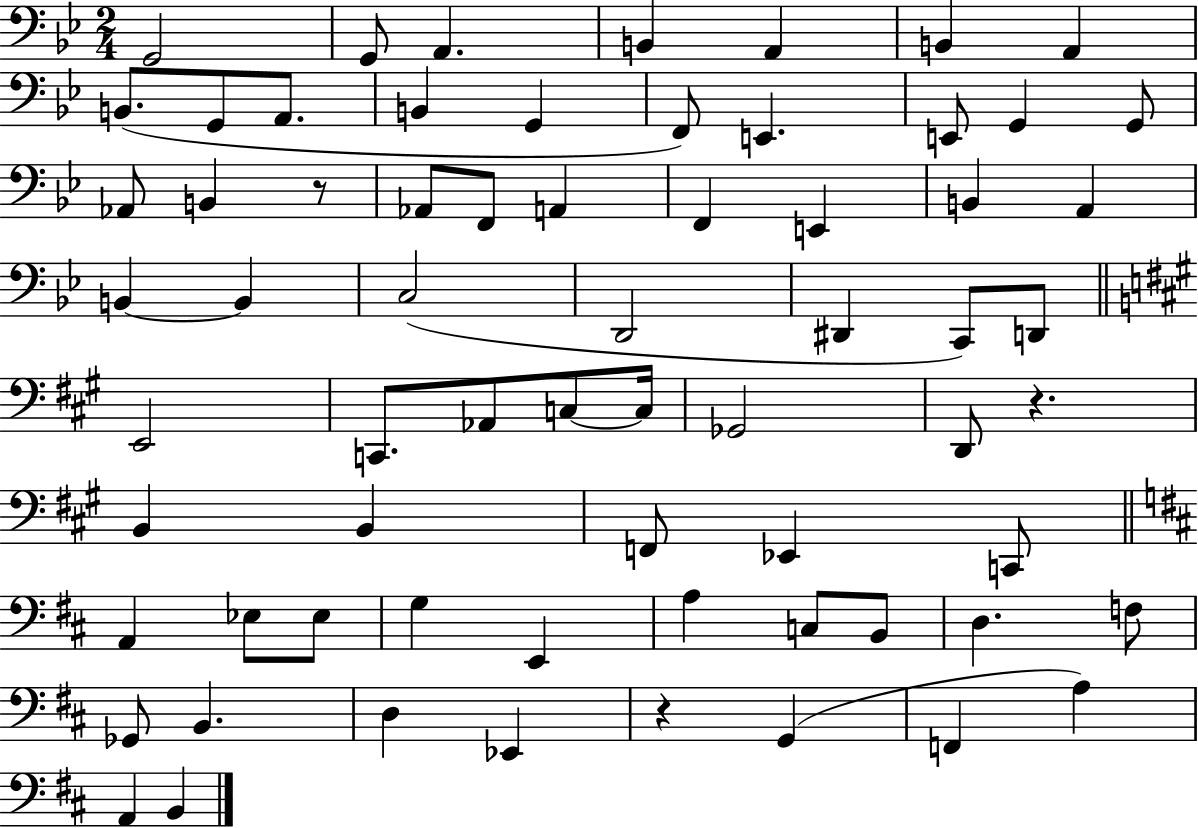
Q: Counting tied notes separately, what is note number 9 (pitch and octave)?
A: G2